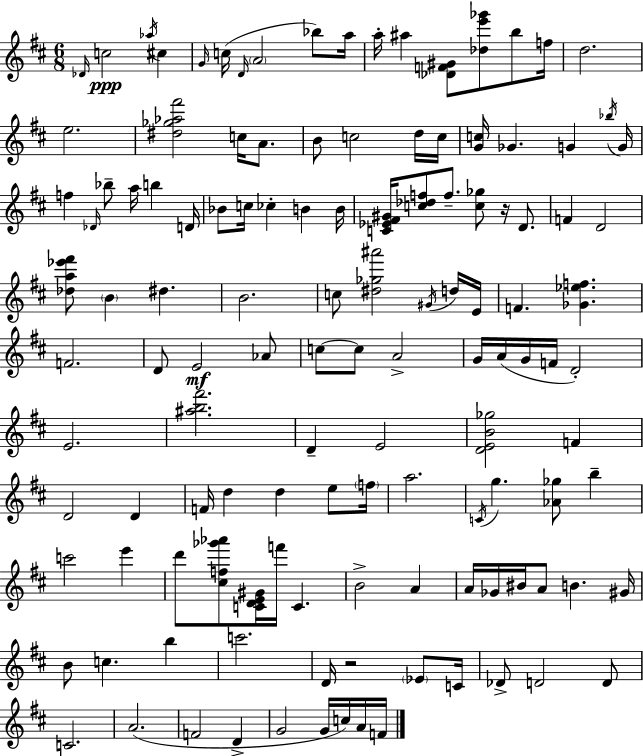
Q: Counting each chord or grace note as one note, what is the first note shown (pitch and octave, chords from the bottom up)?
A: Db4